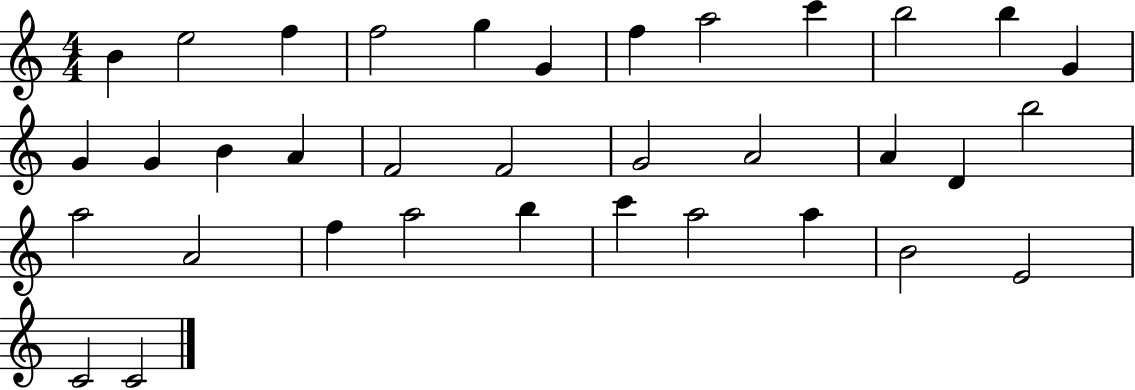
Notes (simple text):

B4/q E5/h F5/q F5/h G5/q G4/q F5/q A5/h C6/q B5/h B5/q G4/q G4/q G4/q B4/q A4/q F4/h F4/h G4/h A4/h A4/q D4/q B5/h A5/h A4/h F5/q A5/h B5/q C6/q A5/h A5/q B4/h E4/h C4/h C4/h